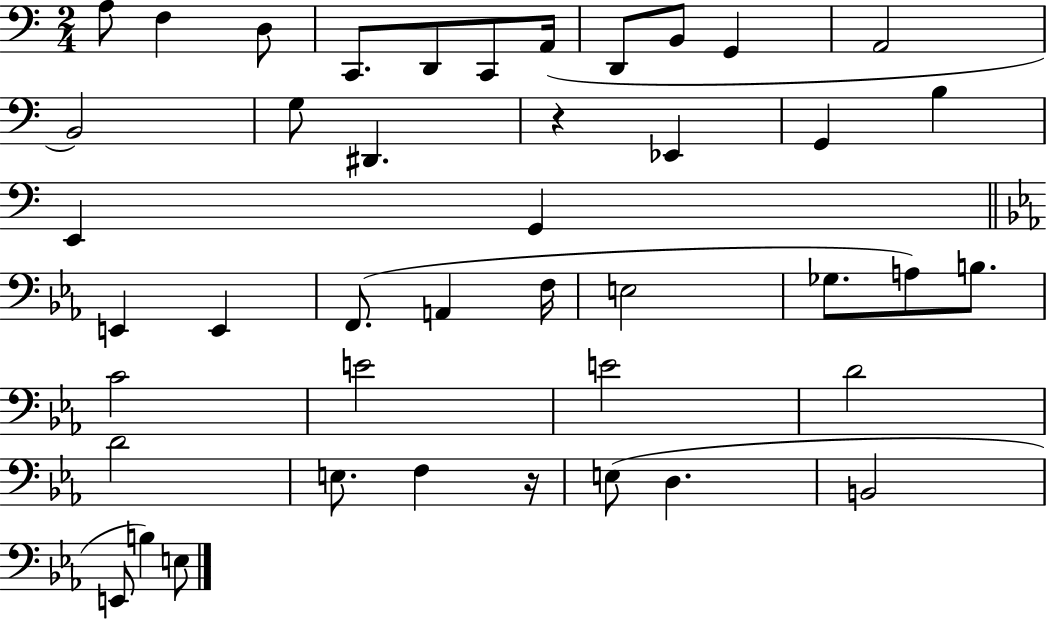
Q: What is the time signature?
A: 2/4